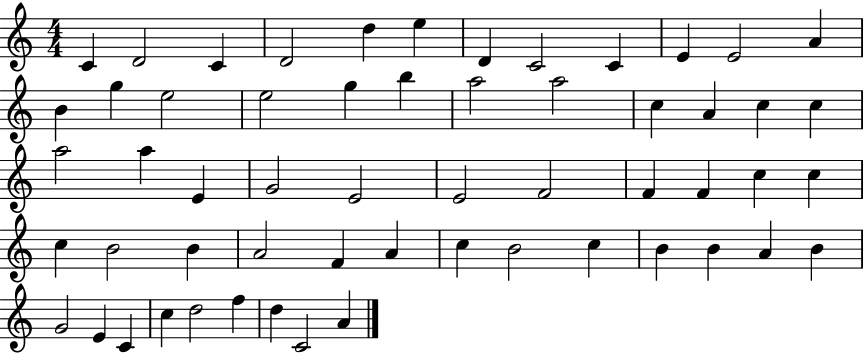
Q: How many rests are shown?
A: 0